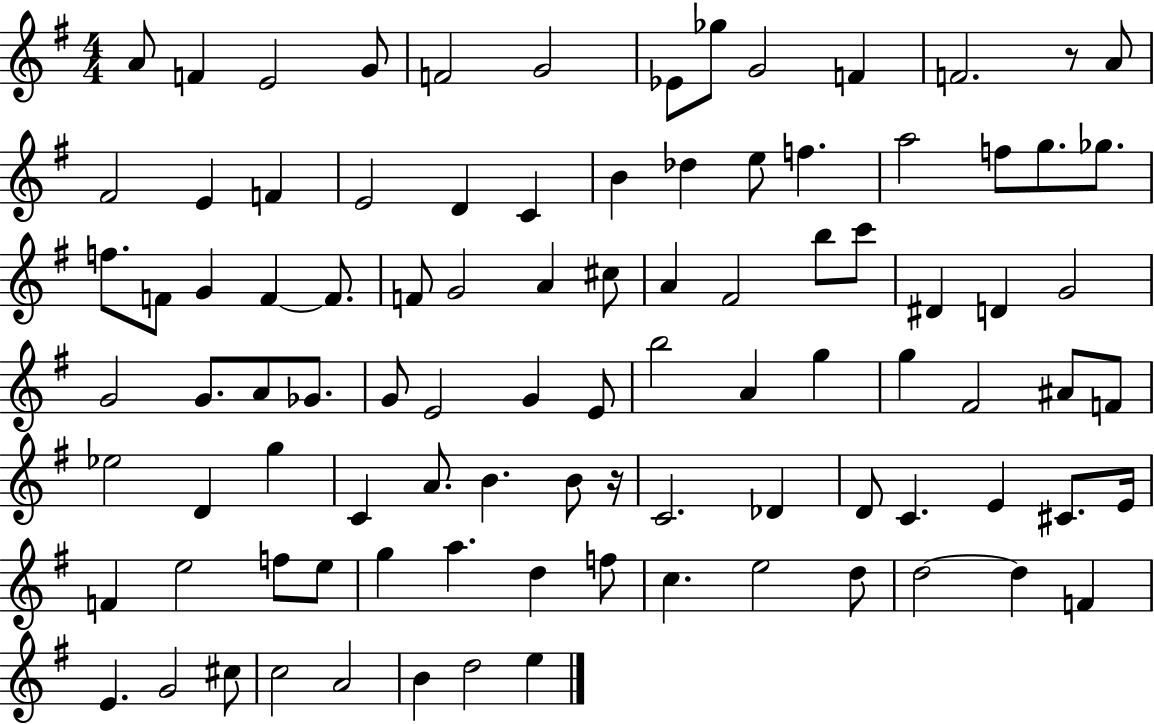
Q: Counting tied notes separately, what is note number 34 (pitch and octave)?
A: A4